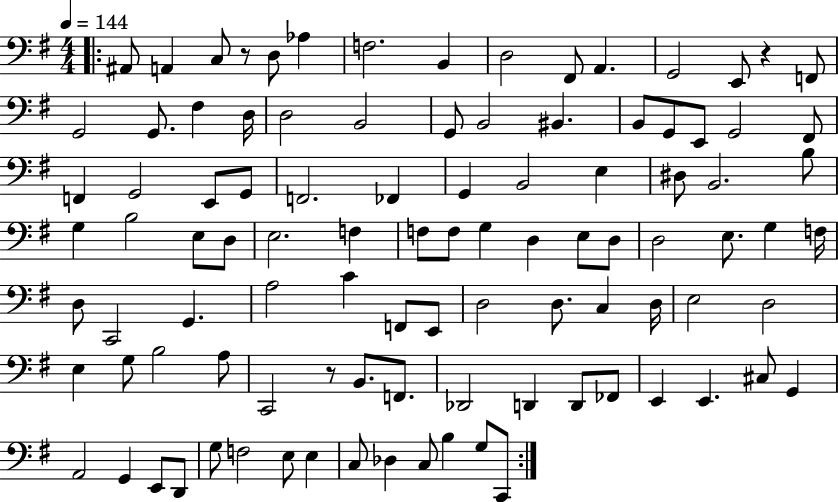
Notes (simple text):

A#2/e A2/q C3/e R/e D3/e Ab3/q F3/h. B2/q D3/h F#2/e A2/q. G2/h E2/e R/q F2/e G2/h G2/e. F#3/q D3/s D3/h B2/h G2/e B2/h B#2/q. B2/e G2/e E2/e G2/h F#2/e F2/q G2/h E2/e G2/e F2/h. Fb2/q G2/q B2/h E3/q D#3/e B2/h. B3/e G3/q B3/h E3/e D3/e E3/h. F3/q F3/e F3/e G3/q D3/q E3/e D3/e D3/h E3/e. G3/q F3/s D3/e C2/h G2/q. A3/h C4/q F2/e E2/e D3/h D3/e. C3/q D3/s E3/h D3/h E3/q G3/e B3/h A3/e C2/h R/e B2/e. F2/e. Db2/h D2/q D2/e Fb2/e E2/q E2/q. C#3/e G2/q A2/h G2/q E2/e D2/e G3/e F3/h E3/e E3/q C3/e Db3/q C3/e B3/q G3/e C2/e